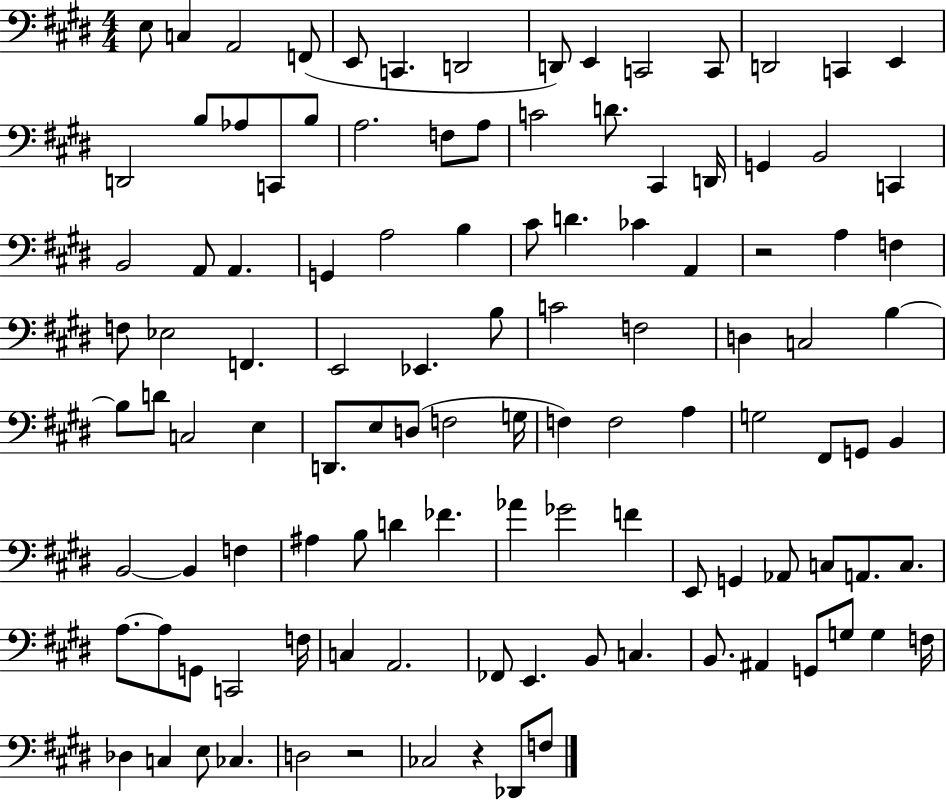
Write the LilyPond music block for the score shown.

{
  \clef bass
  \numericTimeSignature
  \time 4/4
  \key e \major
  e8 c4 a,2 f,8( | e,8 c,4. d,2 | d,8) e,4 c,2 c,8 | d,2 c,4 e,4 | \break d,2 b8 aes8 c,8 b8 | a2. f8 a8 | c'2 d'8. cis,4 d,16 | g,4 b,2 c,4 | \break b,2 a,8 a,4. | g,4 a2 b4 | cis'8 d'4. ces'4 a,4 | r2 a4 f4 | \break f8 ees2 f,4. | e,2 ees,4. b8 | c'2 f2 | d4 c2 b4~ | \break b8 d'8 c2 e4 | d,8. e8 d8( f2 g16 | f4) f2 a4 | g2 fis,8 g,8 b,4 | \break b,2~ b,4 f4 | ais4 b8 d'4 fes'4. | aes'4 ges'2 f'4 | e,8 g,4 aes,8 c8 a,8. c8. | \break a8.~ a8 g,8 c,2 f16 | c4 a,2. | fes,8 e,4. b,8 c4. | b,8. ais,4 g,8 g8 g4 f16 | \break des4 c4 e8 ces4. | d2 r2 | ces2 r4 des,8 f8 | \bar "|."
}